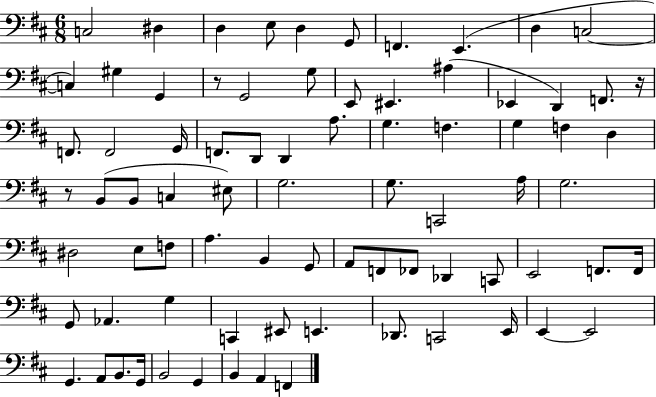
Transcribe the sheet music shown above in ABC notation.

X:1
T:
M:6/8
L:1/8
K:D clef=bass
=C,4 ^D,2 | D,2 E, D,2 G,, | =F,,3 (E,,3 | D,2 =C,4- |
=C,2) ^G,2 =G,,2 | z G,,4 G, | E,, ^E,,3 (^A,2 | _E,,2 D,,2) =F,,3/2 z/2 |
=F,,3/2 =F,,4 G,,/2 | =F,,3/2 D,, D,,2 A,3/2 | G,3 =F,3 | G,2 =F,2 D,2 |
z (B,, B,, =C,2 ^E,) | G,6 | G,3/2 =C,,4 A,/2 | G,6 |
^D,4 E, =F, | A,3 B,,2 G,, | A,, =F,, _F,, _D,,2 =C,, | E,,4 =F,,3/2 =F,,/2 |
G,, _A,,3 G,2 | =C,,2 ^E,, =E,,3 | _D,,3/2 =C,,4 E,,/2 | E,,2- E,,4 |
G,,3 A,, B,,3/2 G,,/2 | B,,4 G,,2 | B,,2 A,,2 =F,,2 |]